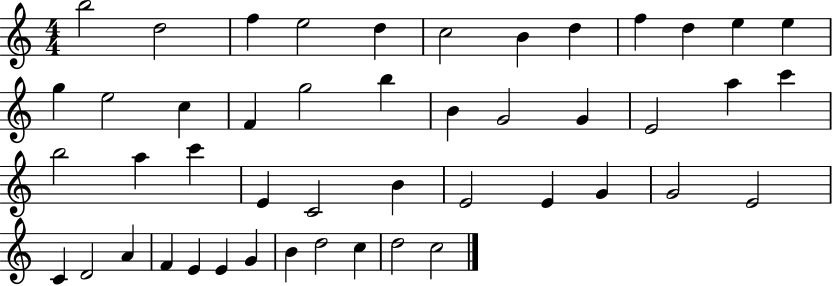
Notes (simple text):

B5/h D5/h F5/q E5/h D5/q C5/h B4/q D5/q F5/q D5/q E5/q E5/q G5/q E5/h C5/q F4/q G5/h B5/q B4/q G4/h G4/q E4/h A5/q C6/q B5/h A5/q C6/q E4/q C4/h B4/q E4/h E4/q G4/q G4/h E4/h C4/q D4/h A4/q F4/q E4/q E4/q G4/q B4/q D5/h C5/q D5/h C5/h